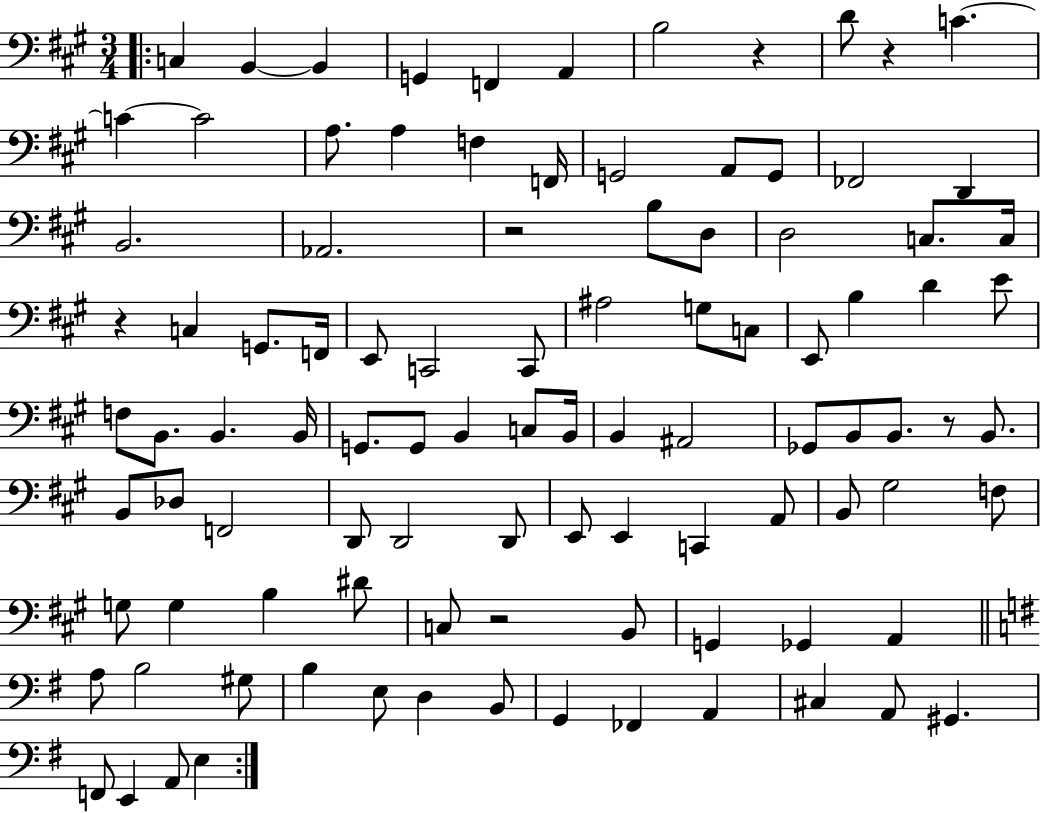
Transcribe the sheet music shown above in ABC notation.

X:1
T:
M:3/4
L:1/8
K:A clef=bass
|: =C,2 B,,2- B,,2 | =G,,2 =F,,2 A,,2 | B,4 z2 | D z2 =C3- |
=C2- =C4 | A,3/2 A,2 =F,2 =F,,/2 | =G,,4 A,, =G,, | _F,,4 D,,2 |
B,,6 | _A,,6 | z4 B, D, | D,4 =C,3/2 =C,/2 |
z2 =C,2 =G,,3/2 =F,,/2 | E,, =C,,4 =C,, | ^A,4 =G, =C, | E,, B,2 D2 E |
=F, B,,3/2 B,,3 B,,/2 | =G,,3/2 =G,, B,,2 =C, B,,/2 | B,,2 ^A,,4 | _G,, B,, B,,3/2 z B,,3/2 |
B,, _D, =F,,4 | D,, D,,4 D,, | E,, E,,2 =C,,2 A,, | B,, G,4 =F, |
=G, =G,2 B,2 ^D | =C, z4 B,, | =G,,2 _G,,2 A,,2 ||
K:G clef=bass
A, B,4 ^G, | B,2 E, D,2 B,, | G,,2 _F,,2 A,,2 | ^C,2 A,, ^G,,3 |
=F,, E,,2 A,, E,2 :|